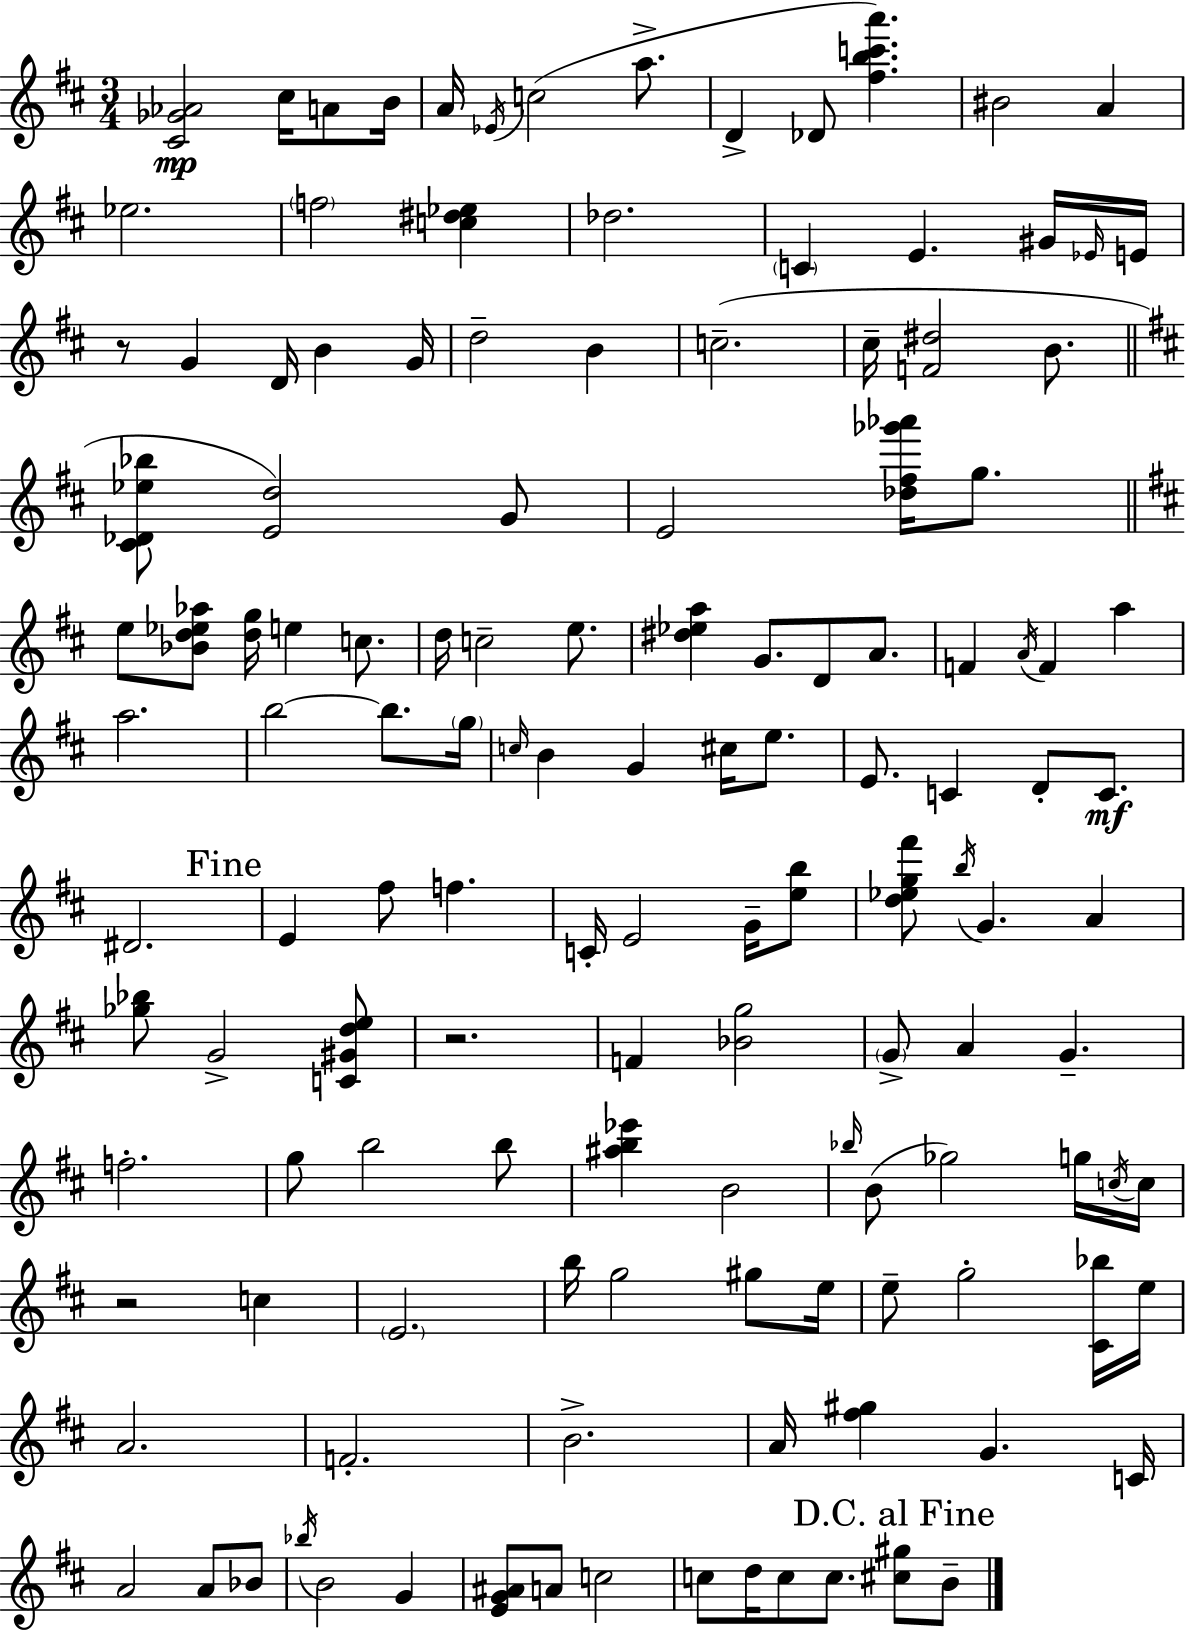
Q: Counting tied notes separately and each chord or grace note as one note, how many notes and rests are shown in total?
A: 134